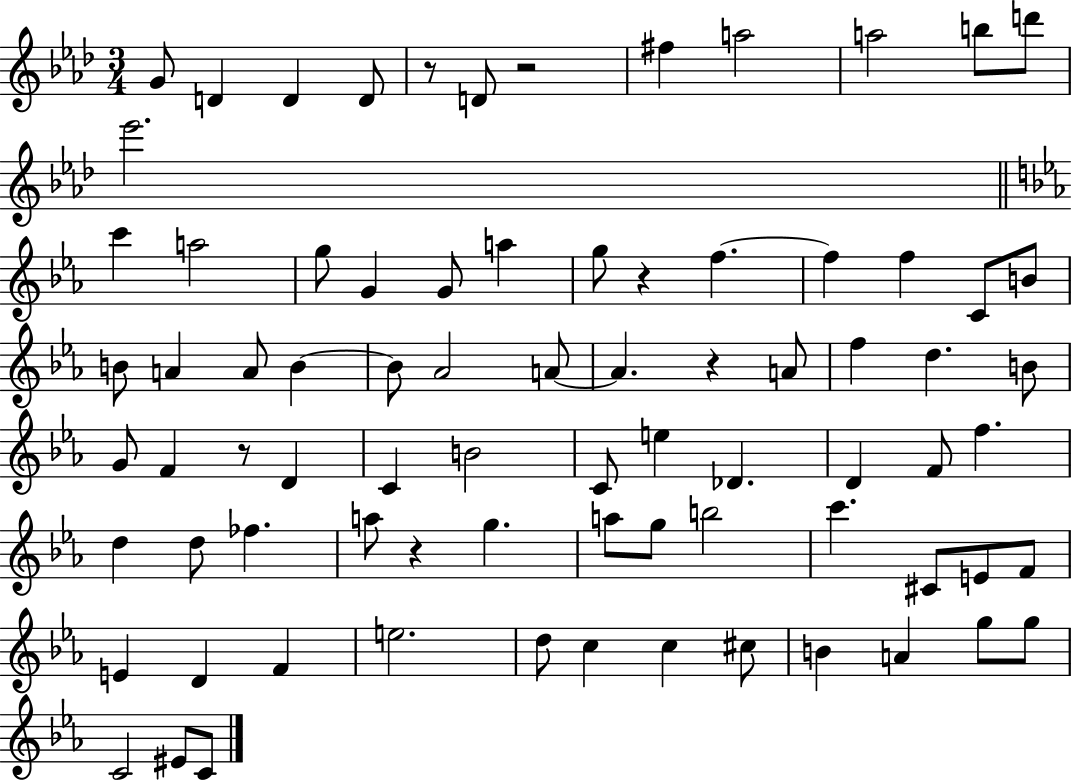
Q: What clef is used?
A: treble